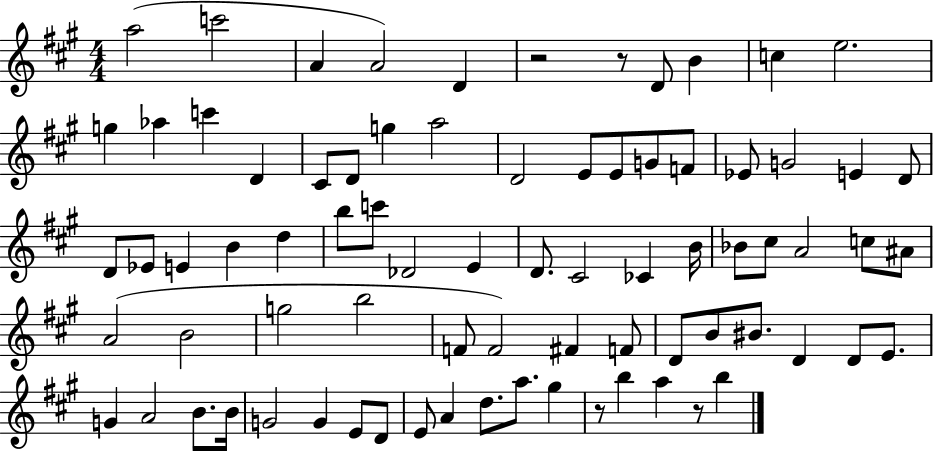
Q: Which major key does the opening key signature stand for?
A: A major